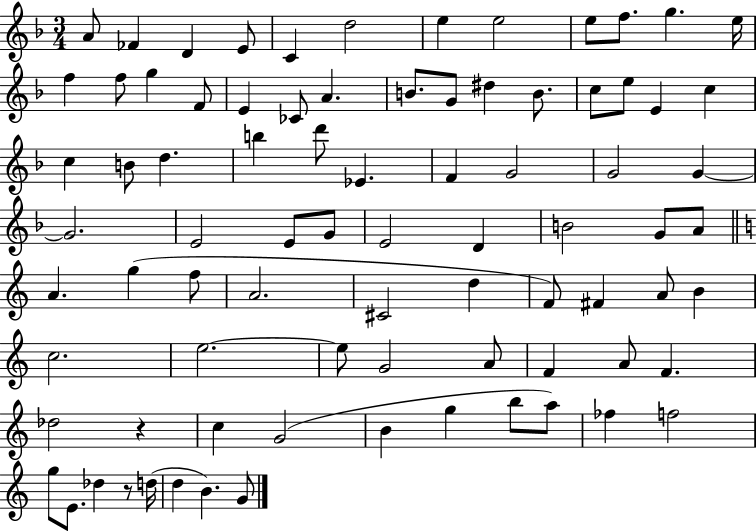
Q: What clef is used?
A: treble